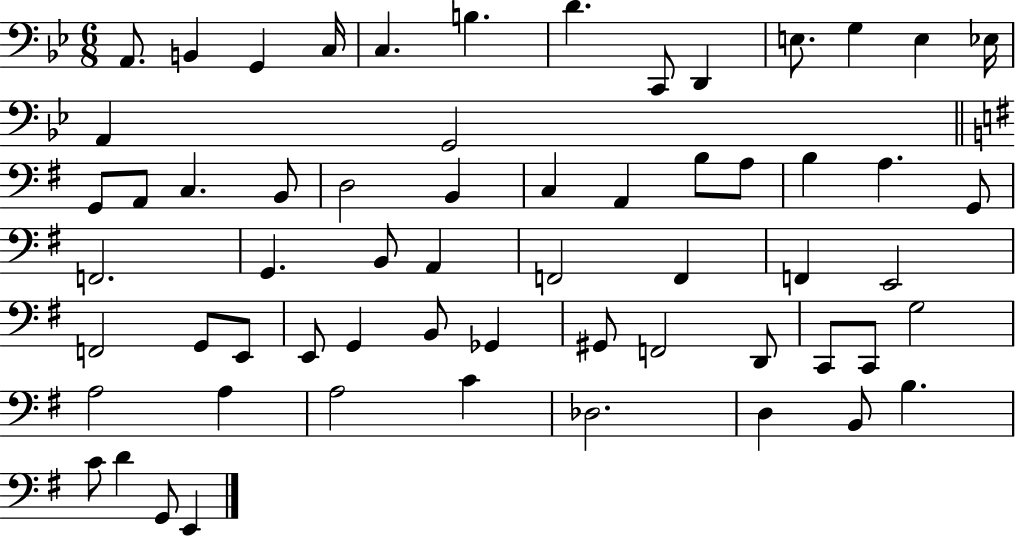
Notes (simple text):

A2/e. B2/q G2/q C3/s C3/q. B3/q. D4/q. C2/e D2/q E3/e. G3/q E3/q Eb3/s A2/q G2/h G2/e A2/e C3/q. B2/e D3/h B2/q C3/q A2/q B3/e A3/e B3/q A3/q. G2/e F2/h. G2/q. B2/e A2/q F2/h F2/q F2/q E2/h F2/h G2/e E2/e E2/e G2/q B2/e Gb2/q G#2/e F2/h D2/e C2/e C2/e G3/h A3/h A3/q A3/h C4/q Db3/h. D3/q B2/e B3/q. C4/e D4/q G2/e E2/q